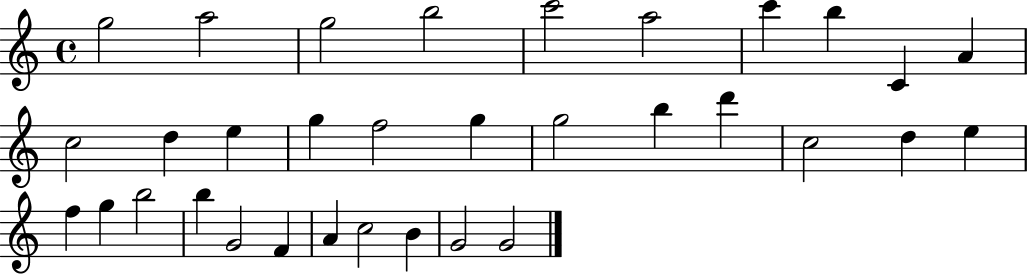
G5/h A5/h G5/h B5/h C6/h A5/h C6/q B5/q C4/q A4/q C5/h D5/q E5/q G5/q F5/h G5/q G5/h B5/q D6/q C5/h D5/q E5/q F5/q G5/q B5/h B5/q G4/h F4/q A4/q C5/h B4/q G4/h G4/h